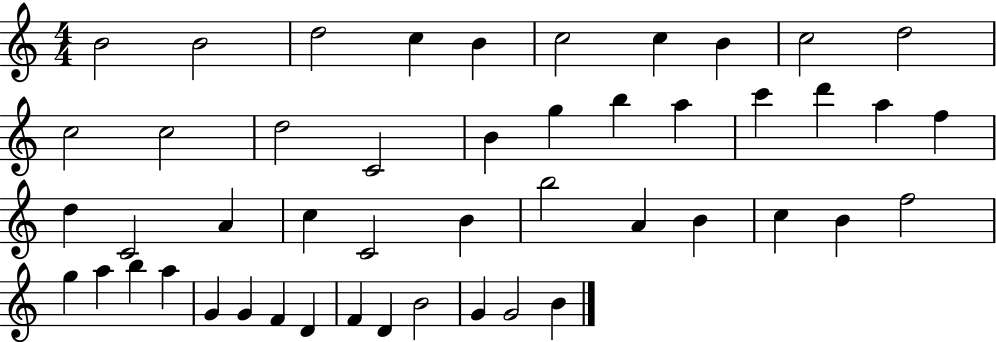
{
  \clef treble
  \numericTimeSignature
  \time 4/4
  \key c \major
  b'2 b'2 | d''2 c''4 b'4 | c''2 c''4 b'4 | c''2 d''2 | \break c''2 c''2 | d''2 c'2 | b'4 g''4 b''4 a''4 | c'''4 d'''4 a''4 f''4 | \break d''4 c'2 a'4 | c''4 c'2 b'4 | b''2 a'4 b'4 | c''4 b'4 f''2 | \break g''4 a''4 b''4 a''4 | g'4 g'4 f'4 d'4 | f'4 d'4 b'2 | g'4 g'2 b'4 | \break \bar "|."
}